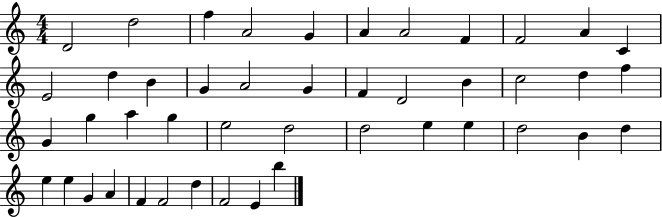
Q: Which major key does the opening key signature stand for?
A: C major